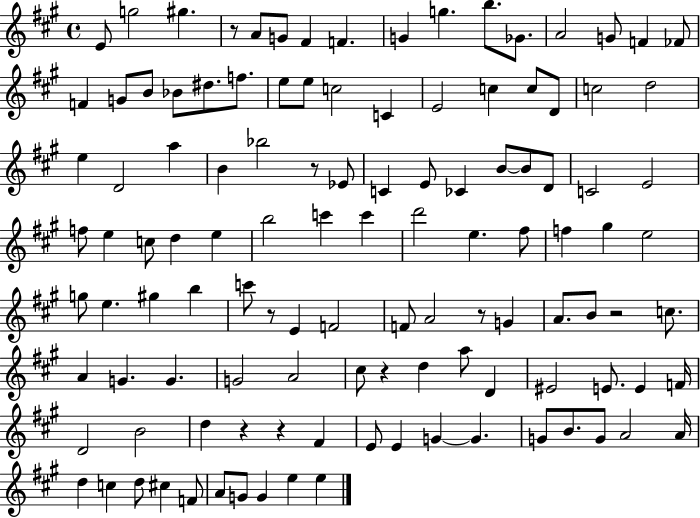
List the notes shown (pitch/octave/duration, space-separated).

E4/e G5/h G#5/q. R/e A4/e G4/e F#4/q F4/q. G4/q G5/q. B5/e. Gb4/e. A4/h G4/e F4/q Fb4/e F4/q G4/e B4/e Bb4/e D#5/e. F5/e. E5/e E5/e C5/h C4/q E4/h C5/q C5/e D4/e C5/h D5/h E5/q D4/h A5/q B4/q Bb5/h R/e Eb4/e C4/q E4/e Cb4/q B4/e B4/e D4/e C4/h E4/h F5/e E5/q C5/e D5/q E5/q B5/h C6/q C6/q D6/h E5/q. F#5/e F5/q G#5/q E5/h G5/e E5/q. G#5/q B5/q C6/e R/e E4/q F4/h F4/e A4/h R/e G4/q A4/e. B4/e R/h C5/e. A4/q G4/q. G4/q. G4/h A4/h C#5/e R/q D5/q A5/e D4/q E#4/h E4/e. E4/q F4/s D4/h B4/h D5/q R/q R/q F#4/q E4/e E4/q G4/q G4/q. G4/e B4/e. G4/e A4/h A4/s D5/q C5/q D5/e C#5/q F4/e A4/e G4/e G4/q E5/q E5/q